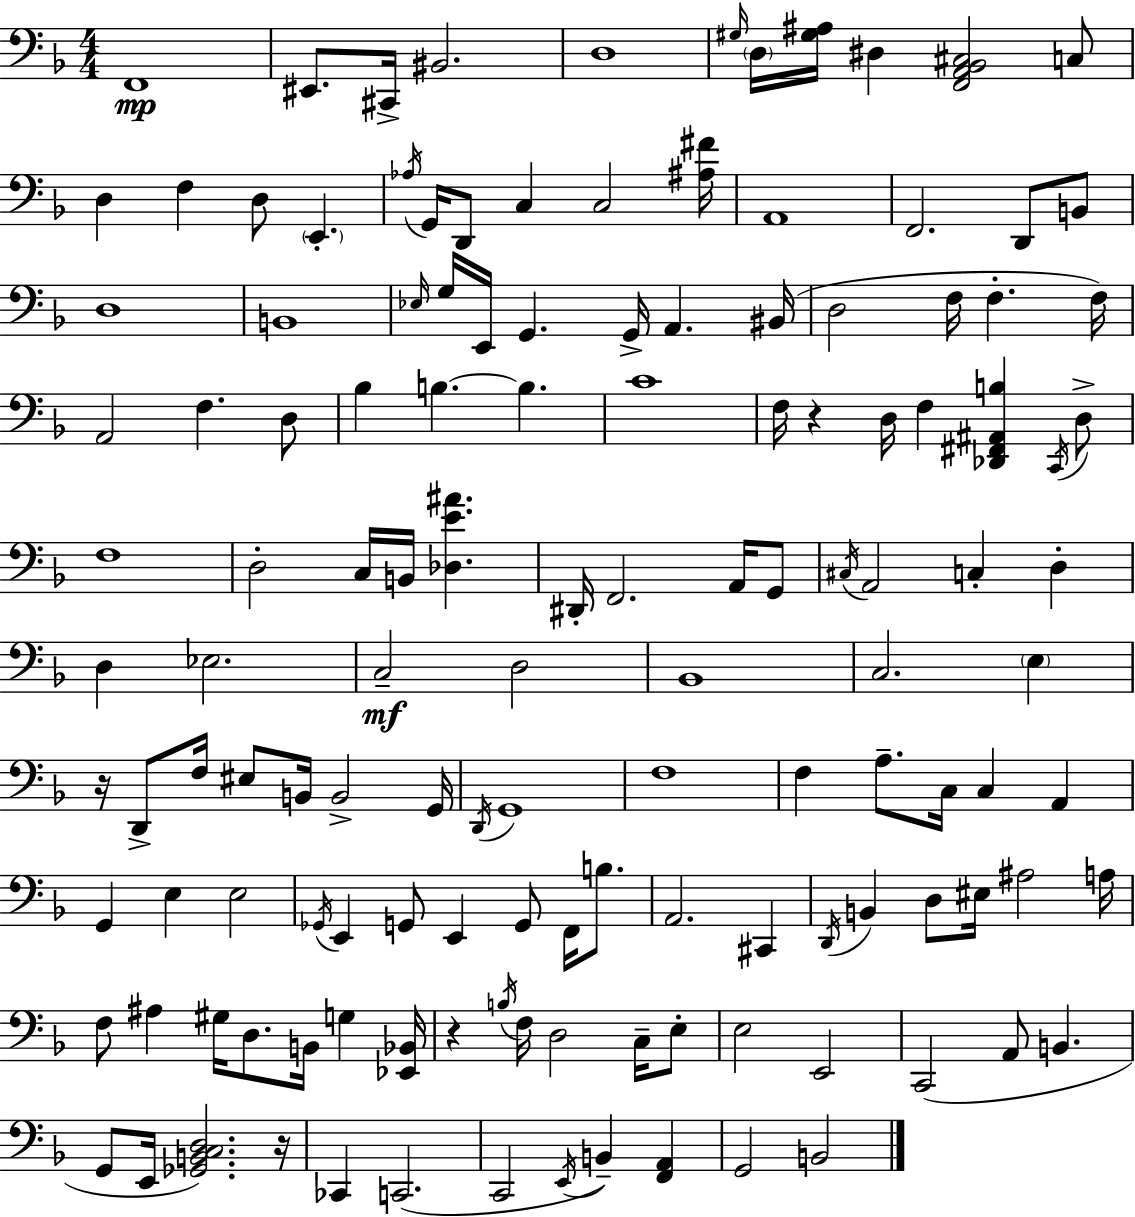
{
  \clef bass
  \numericTimeSignature
  \time 4/4
  \key f \major
  f,1\mp | eis,8. cis,16-> bis,2. | d1 | \grace { gis16 } \parenthesize d16 <gis ais>16 dis4 <f, a, bes, cis>2 c8 | \break d4 f4 d8 \parenthesize e,4.-. | \acciaccatura { aes16 } g,16 d,8 c4 c2 <ais fis'>16 | a,1 | f,2. d,8 b,8 | \break d1 | b,1 | \grace { ees16 } g16 e,16 g,4. g,16-> a,4. bis,16( | d2 f16 f4.-. f16) | \break a,2 f4. d8 | bes4 b4.~ b4. | c'1 | f16 r4 d16 f4 <des, fis, ais, b>4 \acciaccatura { c,16 } d8-> | \break f1 | d2-. c16 b,16 <des e' ais'>4. | dis,16-. f,2. a,16 g,8 | \acciaccatura { cis16 } a,2 c4-. d4-. | \break d4 ees2. | c2--\mf d2 | bes,1 | c2. \parenthesize e4 | \break r16 d,8-> f16 eis8 b,16 b,2-> g,16 | \acciaccatura { d,16 } g,1 | f1 | f4 a8.-- c16 c4 a,4 | \break g,4 e4 e2 | \acciaccatura { ges,16 } e,4 g,8 e,4 g,8 f,16 b8. | a,2. cis,4 | \acciaccatura { d,16 } b,4 d8 eis16 ais2 a16 | \break f8 ais4 gis16 d8. b,16 g4 <ees, bes,>16 | r4 \acciaccatura { b16 } f16 d2 c16-- e8-. | e2 e,2 | c,2( a,8 b,4. | \break g,8 e,16 <ges, b, c d>2.) r16 | ces,4 c,2.( | c,2 \acciaccatura { e,16 }) b,4-- <f, a,>4 | g,2 b,2 | \break \bar "|."
}